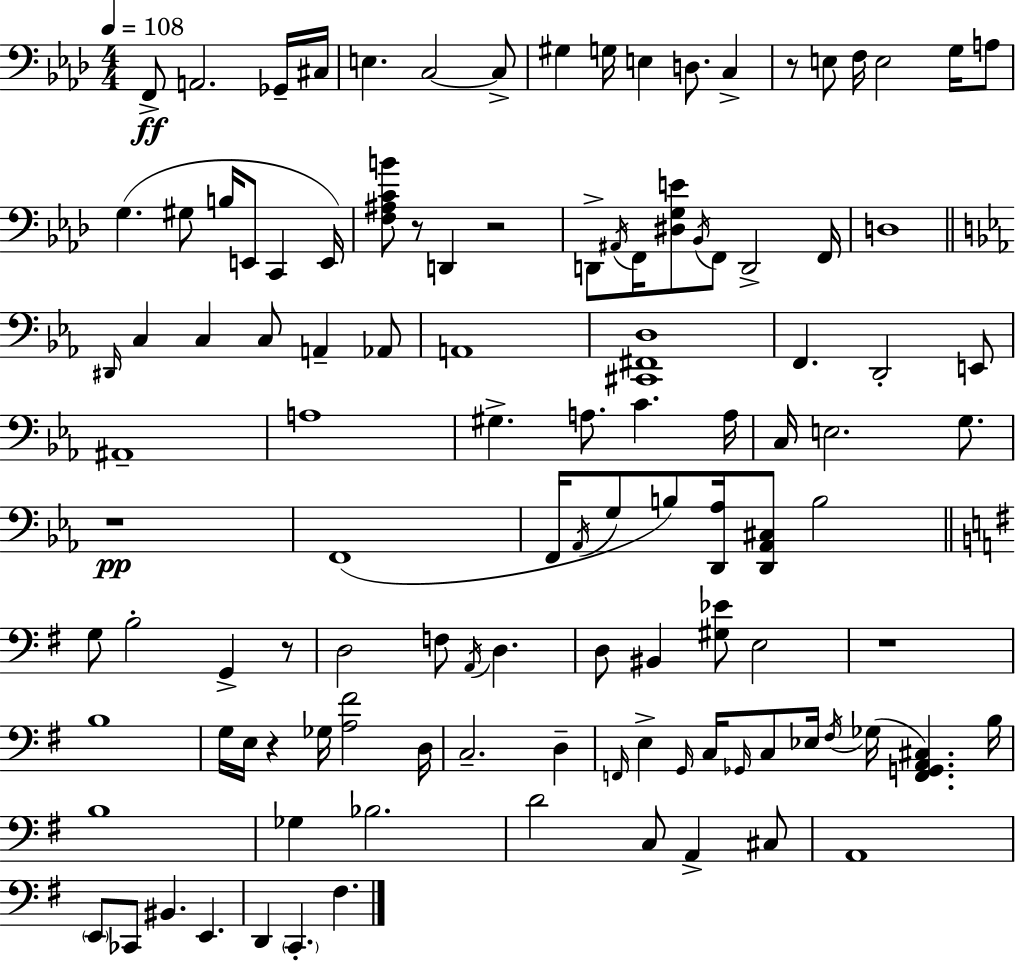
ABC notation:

X:1
T:
M:4/4
L:1/8
Q:1/4=108
K:Fm clef=bass
!ff!!accent!F,, =A,,6 !tenuto!_G,,/2 ^C,/2 | =E,3 C,4- !accent!C, | ^G,2 =G,/2 =E,2 =D,3/2 !accent!C,2 | z =E, F,/2 =E,4 G,/2 =A, |
(G,3 ^G, =B,/2 =E,, C,,2 =E,,/2) | [F,^A,C=B] z =D,,2 z4 | !accent!=D,, {/^A,,/2} F,,/2 [^D,G,=E] {/B,,/2} F,, !accent!=D,,4 F,,/2 | =D,8 ||
K:Cm clef=bass
{^D,,/2} C,2 C,2 C, !tenuto!=A,,2 _A,, | =A,,8 | [^C,,^F,,D,]8 | F,,3 .D,,4 =E,, |
!tenuto!^A,,8 | =A,8 | !accent!^G,3 =A,3/2 C3 =A,/2 | C,/2 =E,6 G,3/2 |
!pp!z8 | (F,,8 | F,,/2 {/A,,/2} G, =B,) [D,,A,]/2 [D,,A,,^C,] =B,4 ||
K:Em clef=bass
G, .B,4 !accent!G,,2 z | D,4 =F, {/A,,/2} D,3 | D, ^B,,2 [^G,_E] =E,4 | z8 |
B,8 | G,/2 E,/2 z2 _G,/2 [A,F]4 D,/2 | !tenuto!C,6 !tenuto!D,2 | {=F,,/2} !accent!E,2 {G,,/2} C,/2 {_G,,/2} C, _E,/2 {/^F,/2} (_G,/2 [=F,,=G,,A,,^C,]3) B,/2 |
B,8 | _G,2 _B,6 | D4 C, !accent!A,,2 ^C, | A,,8 |
E,, _C,, ^B,,3 E,,3 | D,,2 .C,,3 F,3 |]